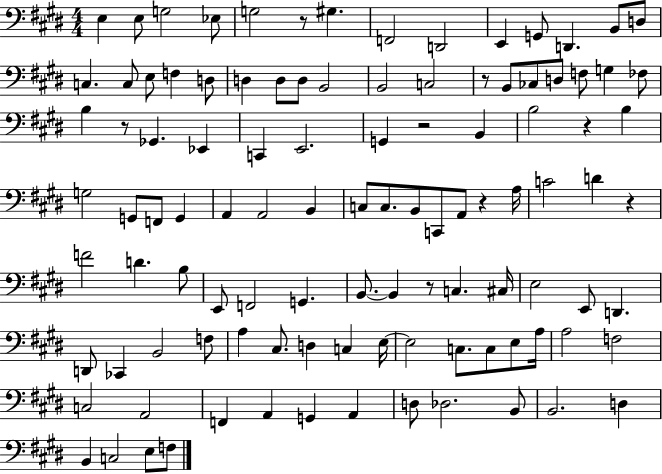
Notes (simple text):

E3/q E3/e G3/h Eb3/e G3/h R/e G#3/q. F2/h D2/h E2/q G2/e D2/q. B2/e D3/e C3/q. C3/e E3/e F3/q D3/e D3/q D3/e D3/e B2/h B2/h C3/h R/e B2/e Cb3/e D3/e F3/e G3/q Fb3/e B3/q R/e Gb2/q. Eb2/q C2/q E2/h. G2/q R/h B2/q B3/h R/q B3/q G3/h G2/e F2/e G2/q A2/q A2/h B2/q C3/e C3/e. B2/e C2/e A2/e R/q A3/s C4/h D4/q R/q F4/h D4/q. B3/e E2/e F2/h G2/q. B2/e. B2/q R/e C3/q. C#3/s E3/h E2/e D2/q. D2/e Cb2/q B2/h F3/e A3/q C#3/e. D3/q C3/q E3/s E3/h C3/e. C3/e E3/e A3/s A3/h F3/h C3/h A2/h F2/q A2/q G2/q A2/q D3/e Db3/h. B2/e B2/h. D3/q B2/q C3/h E3/e F3/e